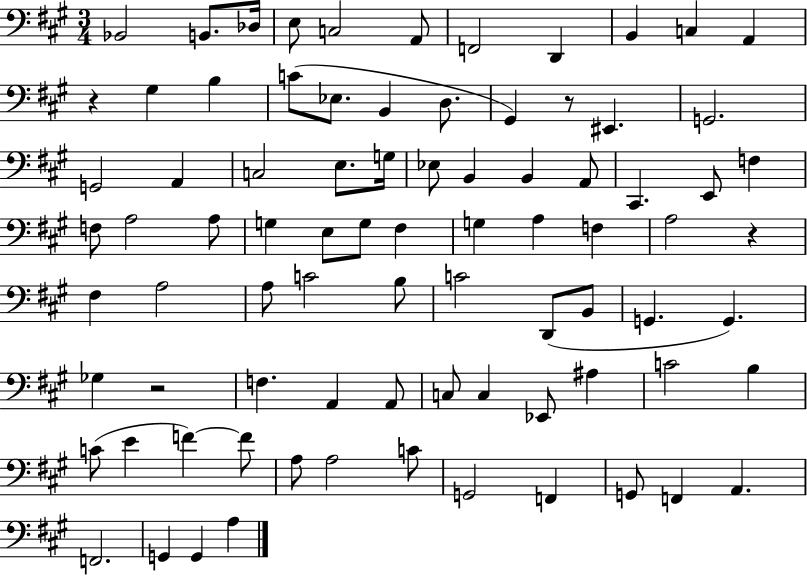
Bb2/h B2/e. Db3/s E3/e C3/h A2/e F2/h D2/q B2/q C3/q A2/q R/q G#3/q B3/q C4/e Eb3/e. B2/q D3/e. G#2/q R/e E#2/q. G2/h. G2/h A2/q C3/h E3/e. G3/s Eb3/e B2/q B2/q A2/e C#2/q. E2/e F3/q F3/e A3/h A3/e G3/q E3/e G3/e F#3/q G3/q A3/q F3/q A3/h R/q F#3/q A3/h A3/e C4/h B3/e C4/h D2/e B2/e G2/q. G2/q. Gb3/q R/h F3/q. A2/q A2/e C3/e C3/q Eb2/e A#3/q C4/h B3/q C4/e E4/q F4/q F4/e A3/e A3/h C4/e G2/h F2/q G2/e F2/q A2/q. F2/h. G2/q G2/q A3/q